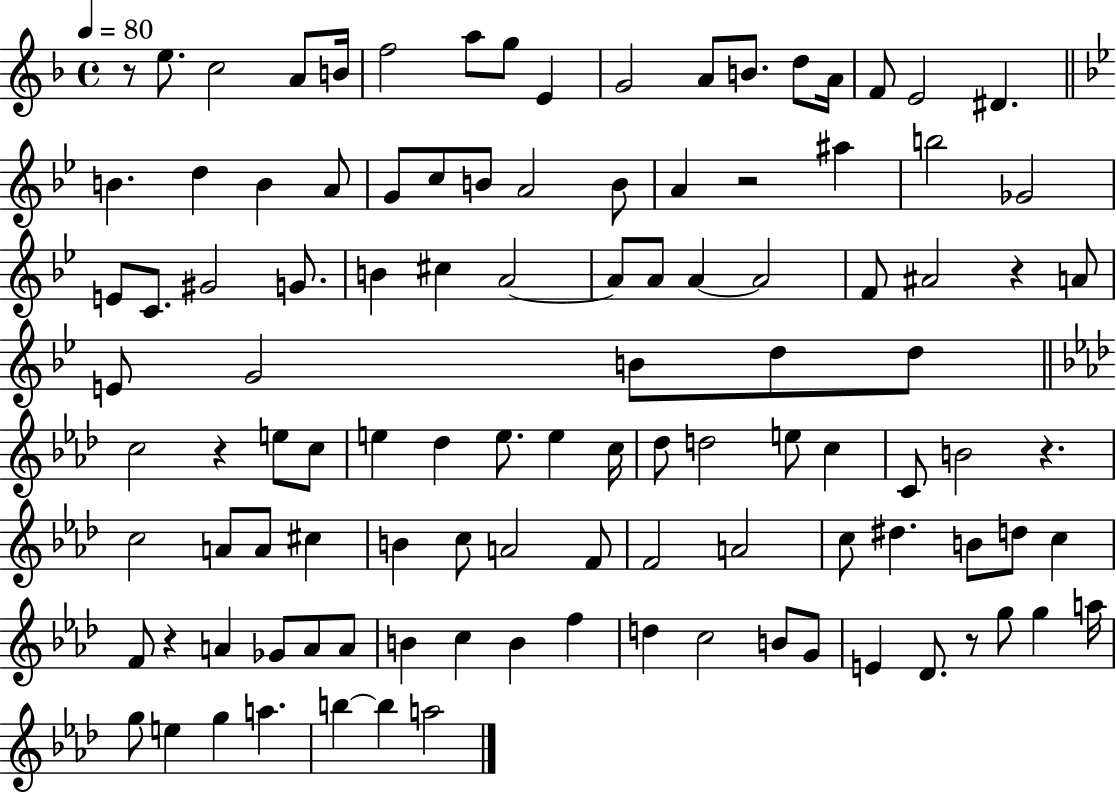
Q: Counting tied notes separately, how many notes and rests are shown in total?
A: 109